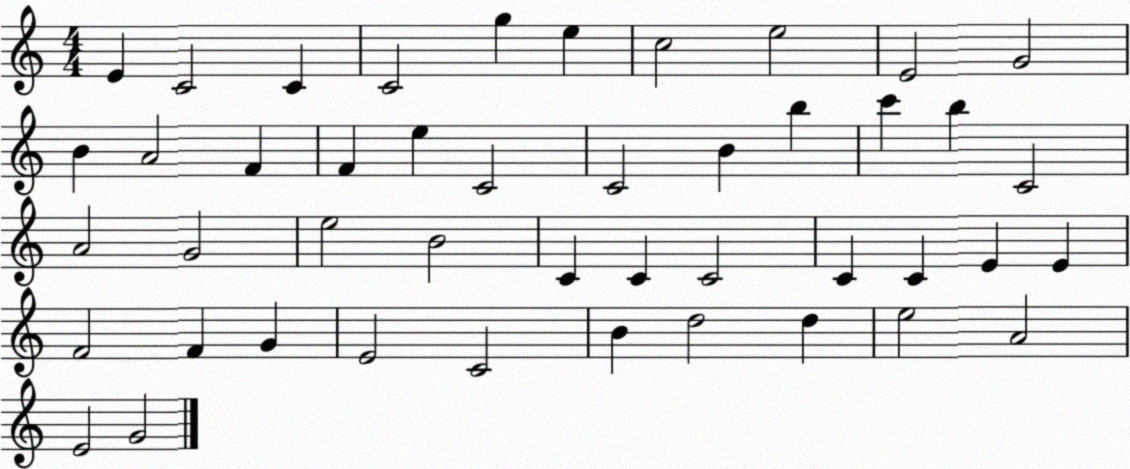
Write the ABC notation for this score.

X:1
T:
M:4/4
L:1/8
K:C
E2 C4 C2 | C4 g2 e2 | c4 e4 | E4 G4 |
B2 A4 F2 | F2 e2 C4 | C4 B2 b2 | c'2 b2 C4 |
A4 G4 | e4 B4 | C2 C2 C4 | C2 C2 E2 E2 |
F4 F2 G2 | E4 C4 | B2 d4 d2 | e4 A4 |
E4 G4 |]